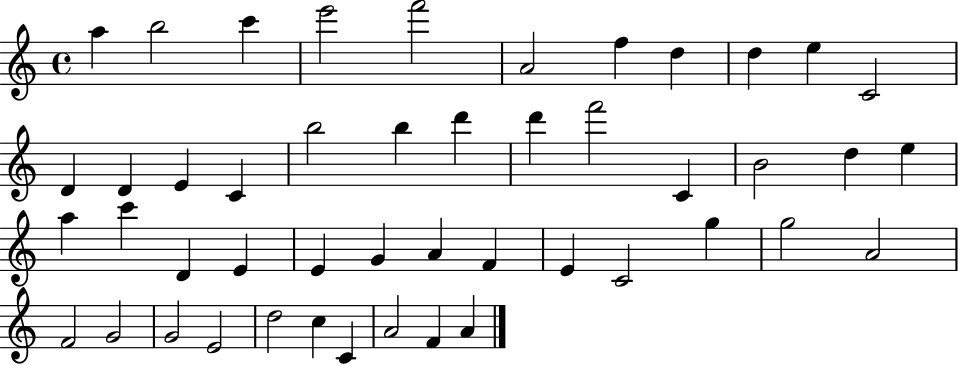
X:1
T:
M:C
L:1/8
K:C
a2 b4 c'2 | e'4 f'4 | A4 f2 d2 | d2 e2 C4 |
D2 D2 E2 C2 | b4 b2 d'2 | d'2 f'4 C2 | B4 d2 e2 |
a2 c'2 D2 E2 | E2 G2 A2 F2 | E2 C4 g2 | g4 A4 |
F4 G4 | G4 E4 | d4 c2 C2 | A4 F2 A2 |]